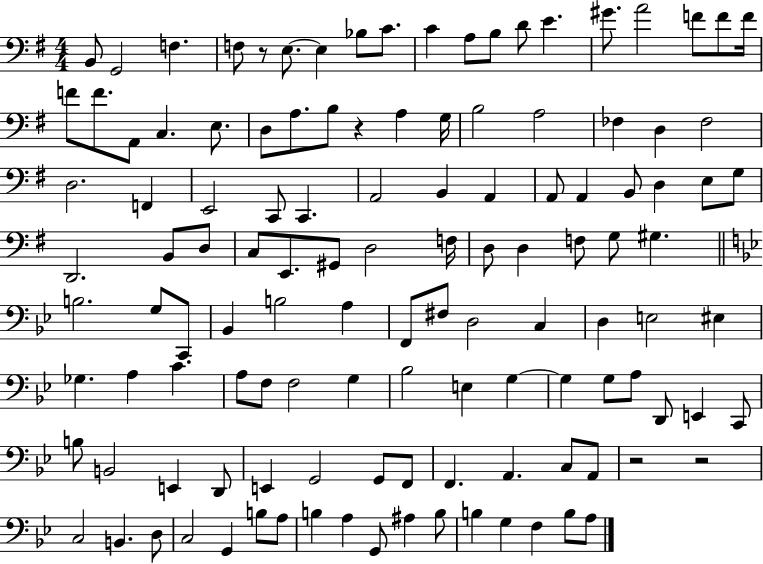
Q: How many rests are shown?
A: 4